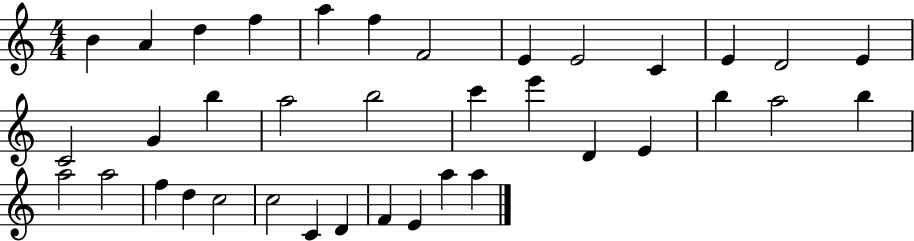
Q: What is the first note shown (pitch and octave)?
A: B4